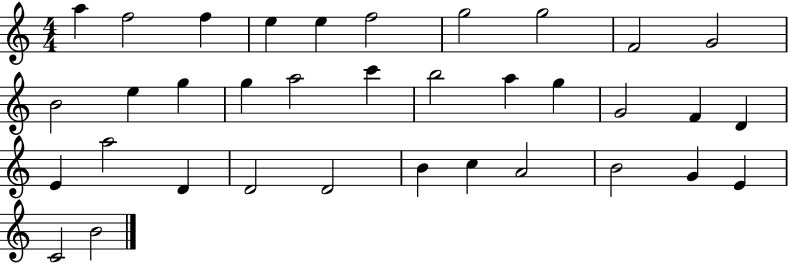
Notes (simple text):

A5/q F5/h F5/q E5/q E5/q F5/h G5/h G5/h F4/h G4/h B4/h E5/q G5/q G5/q A5/h C6/q B5/h A5/q G5/q G4/h F4/q D4/q E4/q A5/h D4/q D4/h D4/h B4/q C5/q A4/h B4/h G4/q E4/q C4/h B4/h